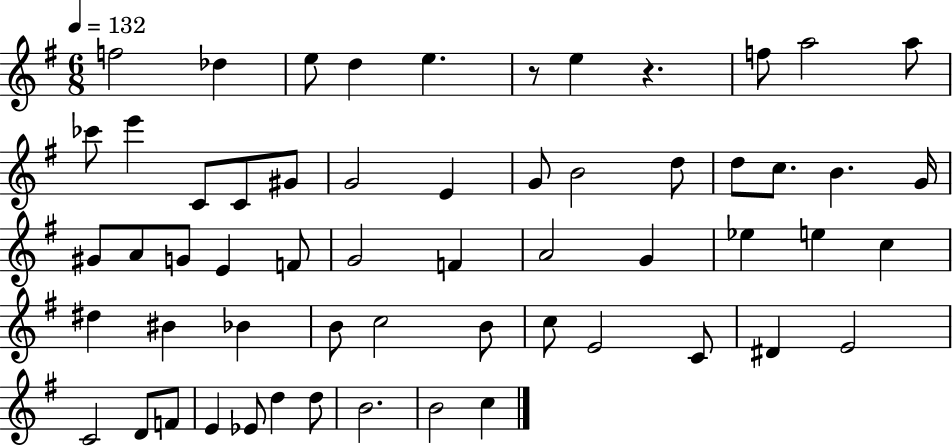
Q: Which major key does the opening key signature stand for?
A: G major